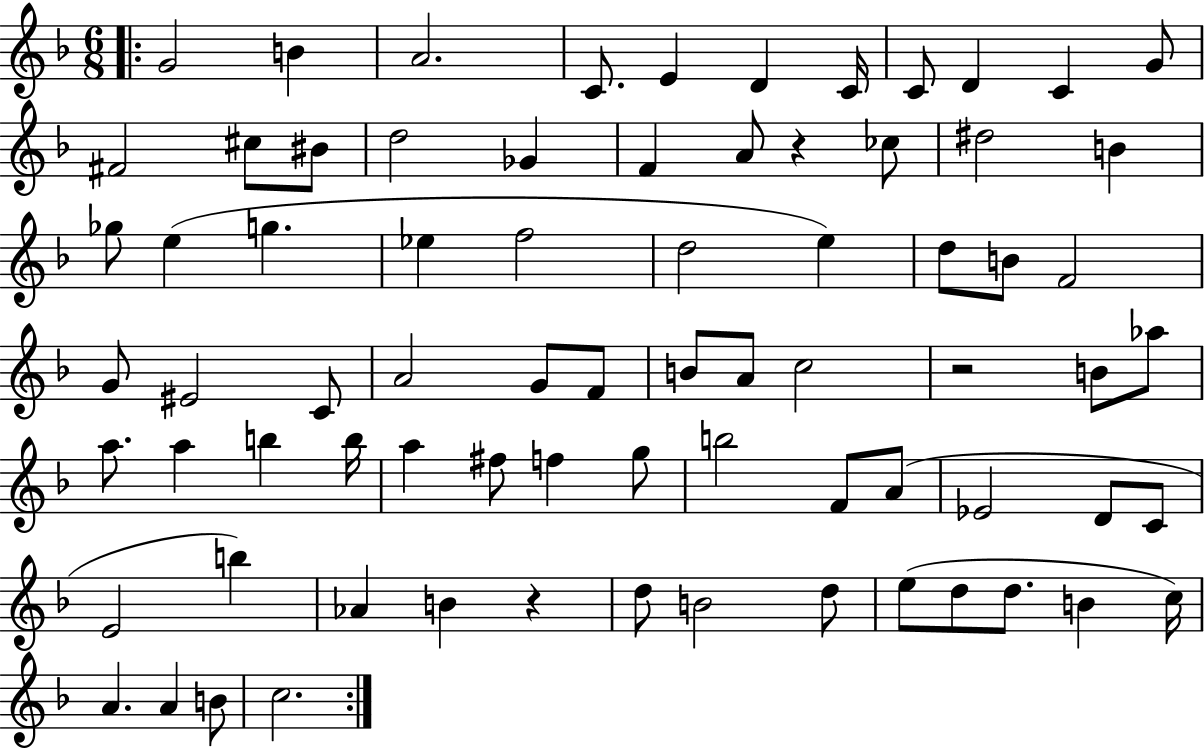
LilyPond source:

{
  \clef treble
  \numericTimeSignature
  \time 6/8
  \key f \major
  \repeat volta 2 { \bar ".|:" g'2 b'4 | a'2. | c'8. e'4 d'4 c'16 | c'8 d'4 c'4 g'8 | \break fis'2 cis''8 bis'8 | d''2 ges'4 | f'4 a'8 r4 ces''8 | dis''2 b'4 | \break ges''8 e''4( g''4. | ees''4 f''2 | d''2 e''4) | d''8 b'8 f'2 | \break g'8 eis'2 c'8 | a'2 g'8 f'8 | b'8 a'8 c''2 | r2 b'8 aes''8 | \break a''8. a''4 b''4 b''16 | a''4 fis''8 f''4 g''8 | b''2 f'8 a'8( | ees'2 d'8 c'8 | \break e'2 b''4) | aes'4 b'4 r4 | d''8 b'2 d''8 | e''8( d''8 d''8. b'4 c''16) | \break a'4. a'4 b'8 | c''2. | }
}